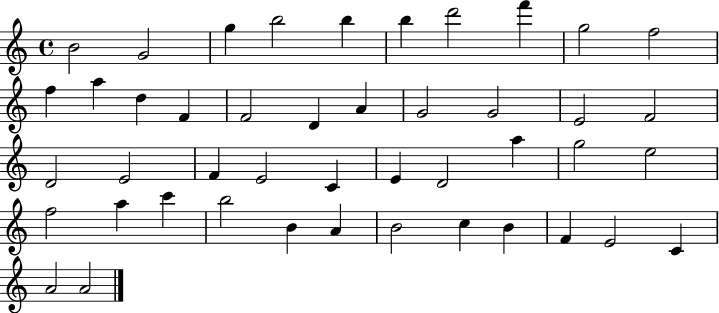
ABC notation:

X:1
T:
M:C
L:1/8
K:C
B4 G4 | g2 b4 b2 | b2 d'4 f'2 | g4 f4 |
f2 a2 d2 F2 | F4 D2 A2 | G4 G4 | E4 F4 |
D4 E4 | F2 E4 C2 | E2 D4 a2 | g4 e4 |
f4 a2 c'2 | b4 B2 A2 | B4 c2 B2 | F2 E4 C2 |
A4 A4 |]